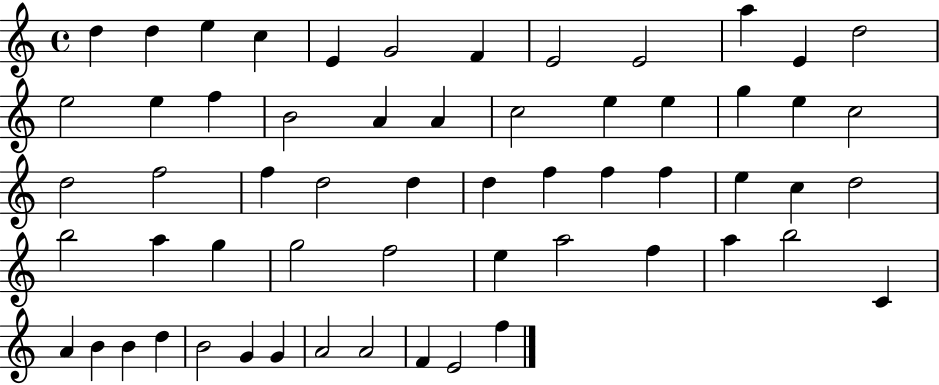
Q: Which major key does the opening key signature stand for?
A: C major